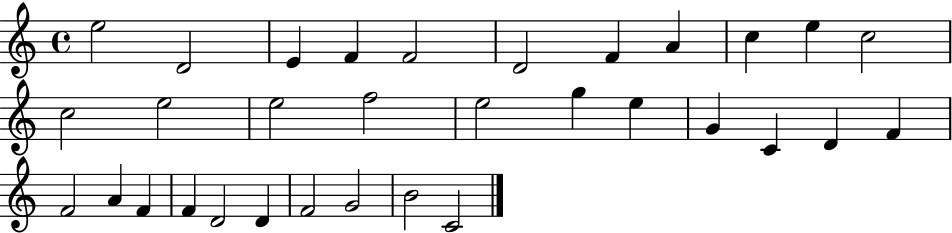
X:1
T:
M:C
L:1/8
K:C
e4 D4 | E2 F2 F4 | D4 F2 A2 | c2 e2 c4 |
c4 e4 | e4 f4 | e4 g2 e2 | G2 C2 D2 F2 |
F4 A2 F2 | F2 D4 D2 | F4 G4 | B4 C4 |]